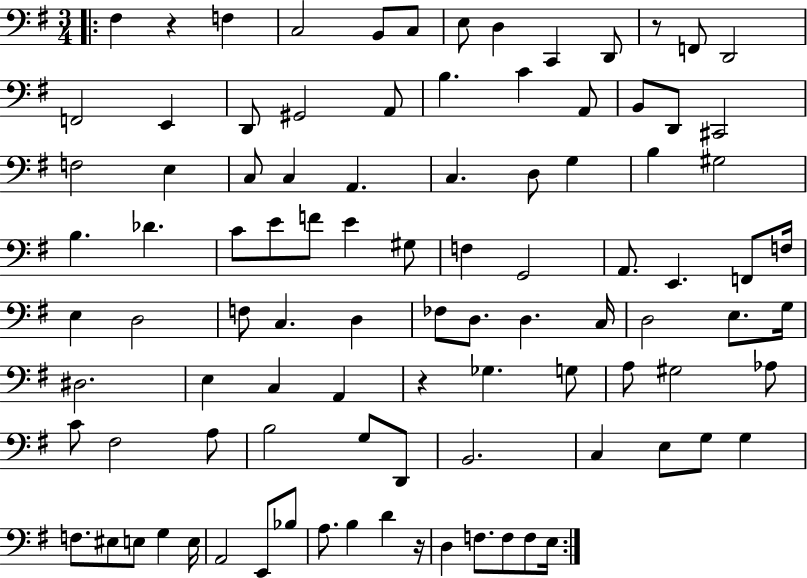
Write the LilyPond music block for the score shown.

{
  \clef bass
  \numericTimeSignature
  \time 3/4
  \key g \major
  \repeat volta 2 { \bar ".|:" fis4 r4 f4 | c2 b,8 c8 | e8 d4 c,4 d,8 | r8 f,8 d,2 | \break f,2 e,4 | d,8 gis,2 a,8 | b4. c'4 a,8 | b,8 d,8 cis,2 | \break f2 e4 | c8 c4 a,4. | c4. d8 g4 | b4 gis2 | \break b4. des'4. | c'8 e'8 f'8 e'4 gis8 | f4 g,2 | a,8. e,4. f,8 f16 | \break e4 d2 | f8 c4. d4 | fes8 d8. d4. c16 | d2 e8. g16 | \break dis2. | e4 c4 a,4 | r4 ges4. g8 | a8 gis2 aes8 | \break c'8 fis2 a8 | b2 g8 d,8 | b,2. | c4 e8 g8 g4 | \break f8. eis8 e8 g4 e16 | a,2 e,8 bes8 | a8. b4 d'4 r16 | d4 f8. f8 f8 e16 | \break }
}